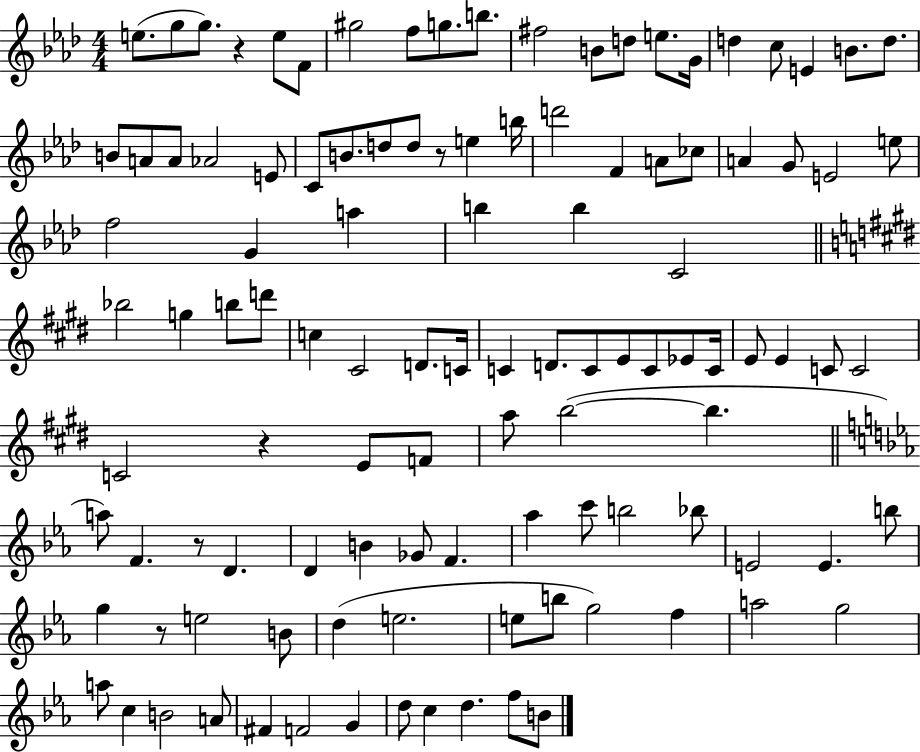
X:1
T:
M:4/4
L:1/8
K:Ab
(=e3/2 g g3/2) z2 =e F | ^g4 f =g3/2 =b3/2 | ^f4 =B =d =e3/2 G/2 | =d2 c =E2 =B3/2 =d3/2 |
=B =A =A _A4 =E | C =B3/2 =d =d z =e2 =b/2 | =d'4 F2 =A _c | =A2 G =E4 =e |
f4 G2 =a2 | =b2 =b2 C4 ||
K:E
_b4 =g2 =b =d' | =c2 ^C4 =D3/2 =C/2 | =C2 =D3/2 =C E =C _E =C/2 | E E2 =C =C4 |
=C4 z2 E =F | a (b4- b3 ||
K:Eb
=a) F3 z D3 | D2 =B2 _G F3 | a2 c' =b4 _b | =E4 =E3 =b |
g2 z =e4 =B | (d2 =e6 | =e =b g4) f2 | =a4 g4 |
=a c2 =B4 =A | ^F2 =F4 G2 | d c2 d3 f =B |]